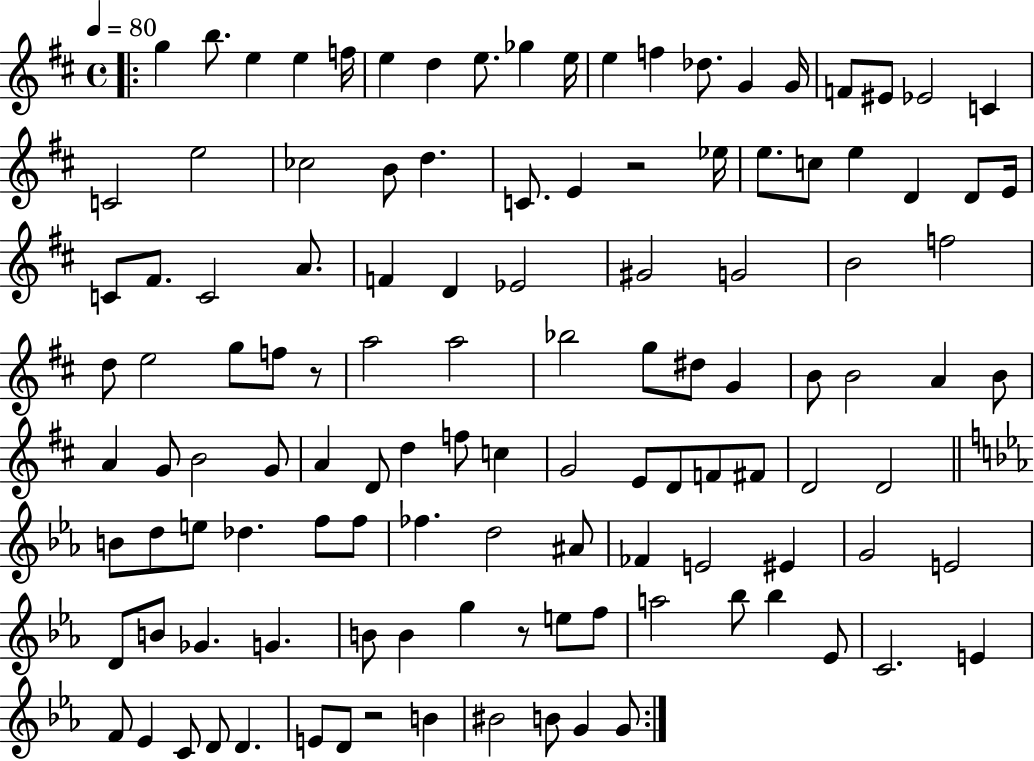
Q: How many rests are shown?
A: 4